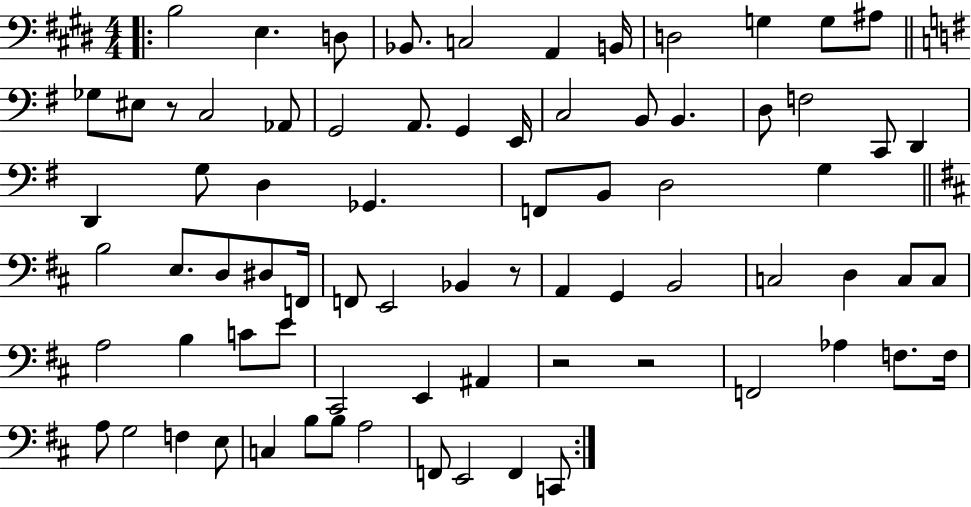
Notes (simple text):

B3/h E3/q. D3/e Bb2/e. C3/h A2/q B2/s D3/h G3/q G3/e A#3/e Gb3/e E#3/e R/e C3/h Ab2/e G2/h A2/e. G2/q E2/s C3/h B2/e B2/q. D3/e F3/h C2/e D2/q D2/q G3/e D3/q Gb2/q. F2/e B2/e D3/h G3/q B3/h E3/e. D3/e D#3/e F2/s F2/e E2/h Bb2/q R/e A2/q G2/q B2/h C3/h D3/q C3/e C3/e A3/h B3/q C4/e E4/e C#2/h E2/q A#2/q R/h R/h F2/h Ab3/q F3/e. F3/s A3/e G3/h F3/q E3/e C3/q B3/e B3/e A3/h F2/e E2/h F2/q C2/e